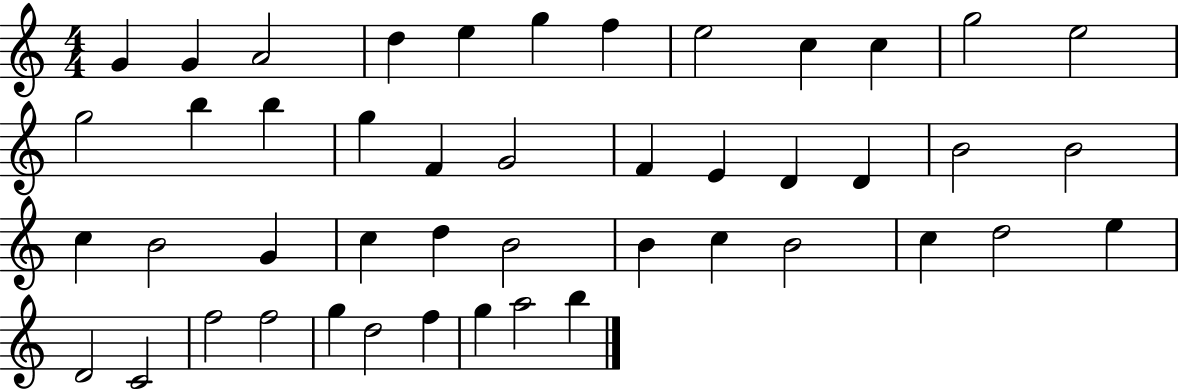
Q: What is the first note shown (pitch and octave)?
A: G4